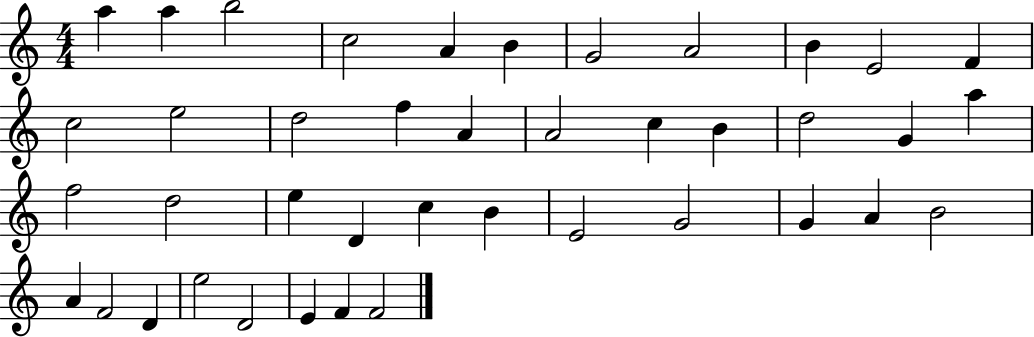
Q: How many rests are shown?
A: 0